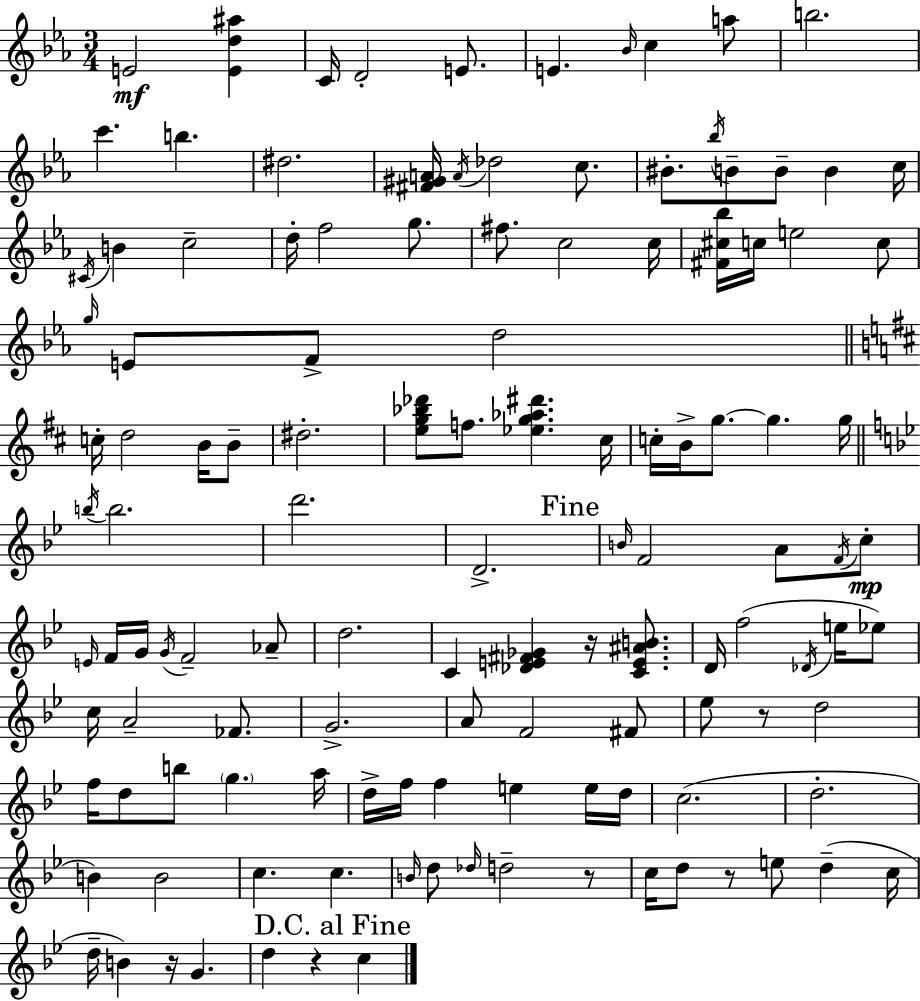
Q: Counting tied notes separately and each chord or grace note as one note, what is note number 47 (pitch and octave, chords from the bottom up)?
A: F5